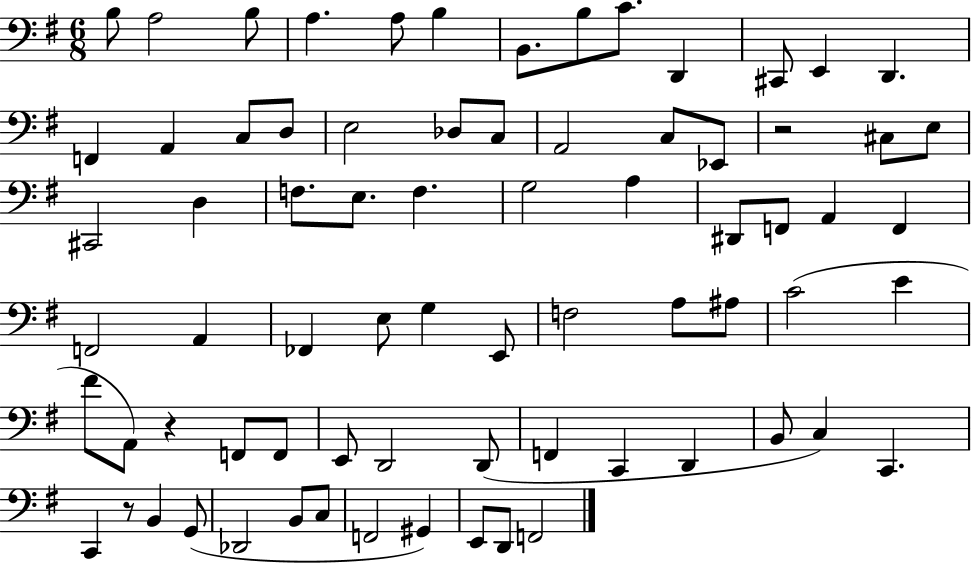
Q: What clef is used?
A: bass